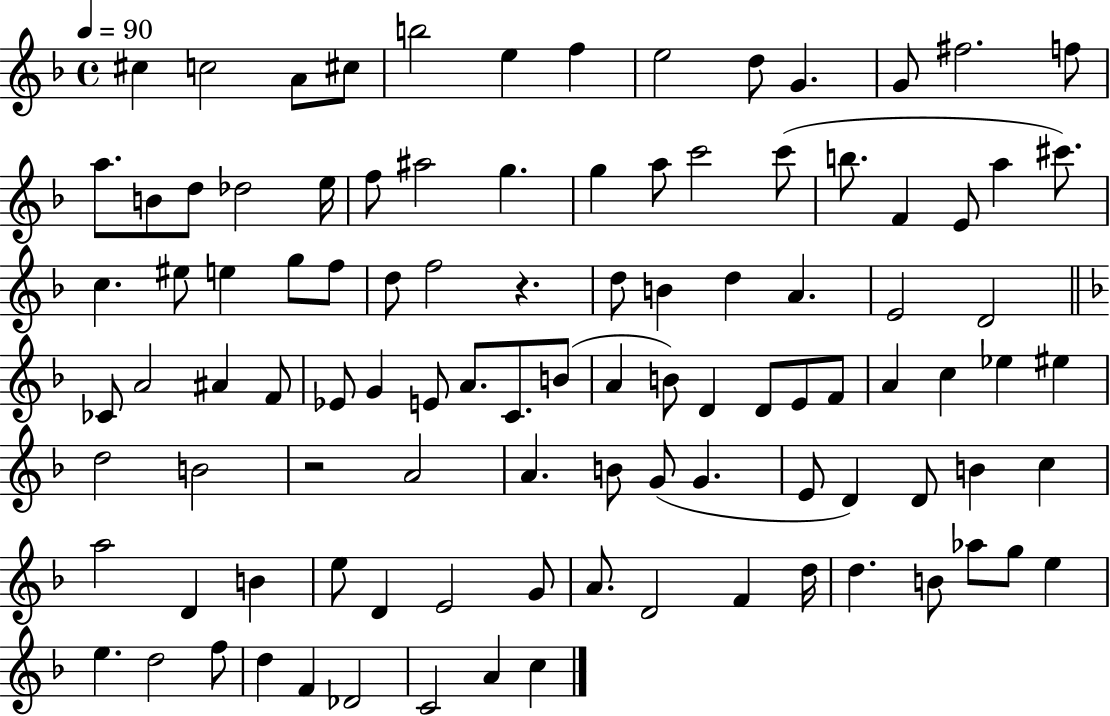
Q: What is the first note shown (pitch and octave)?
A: C#5